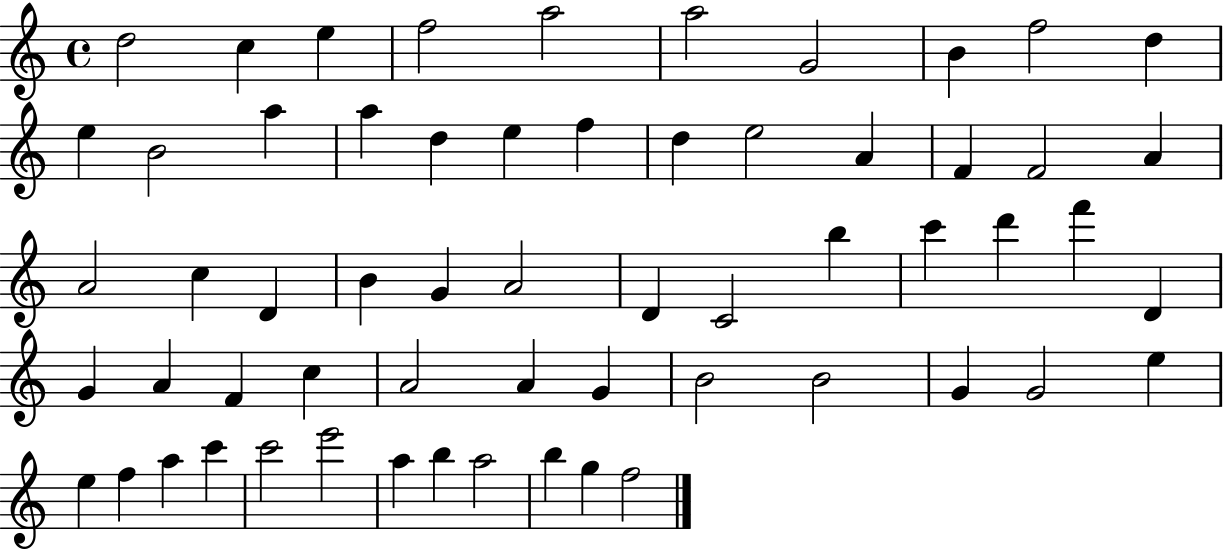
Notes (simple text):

D5/h C5/q E5/q F5/h A5/h A5/h G4/h B4/q F5/h D5/q E5/q B4/h A5/q A5/q D5/q E5/q F5/q D5/q E5/h A4/q F4/q F4/h A4/q A4/h C5/q D4/q B4/q G4/q A4/h D4/q C4/h B5/q C6/q D6/q F6/q D4/q G4/q A4/q F4/q C5/q A4/h A4/q G4/q B4/h B4/h G4/q G4/h E5/q E5/q F5/q A5/q C6/q C6/h E6/h A5/q B5/q A5/h B5/q G5/q F5/h